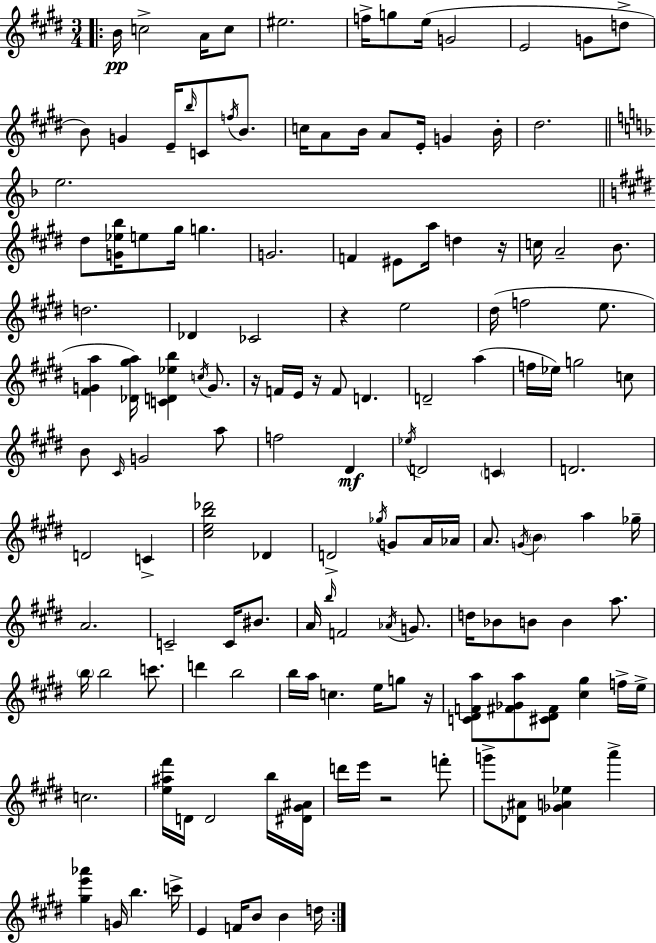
B4/s C5/h A4/s C5/e E#5/h. F5/s G5/e E5/s G4/h E4/h G4/e D5/e B4/e G4/q E4/s {B5/s} C4/e {F5/s} B4/e. C5/s A4/e B4/s A4/e E4/s G4/q B4/s D#5/h. E5/h. D#5/e [G4,Eb5,B5]/s E5/e G#5/s G5/q. G4/h. F4/q E#4/e A5/s D5/q R/s C5/s A4/h B4/e. D5/h. Db4/q Cb4/h R/q E5/h D#5/s F5/h E5/e. [F#4,G4,A5]/q [Db4,G#5,A5]/s [C4,D4,Eb5,B5]/q {C5/s} G4/e. R/s F4/s E4/s R/s F4/e D4/q. D4/h A5/q F5/s Eb5/s G5/h C5/e B4/e {C#4/s} G4/h A5/e F5/h D#4/q {Eb5/s} D4/h C4/q D4/h. D4/h C4/q [C#5,E5,B5,Db6]/h Db4/q D4/h {Gb5/s} G4/e A4/s Ab4/s A4/e. {G4/s} B4/q A5/q Gb5/s A4/h. C4/h C4/s B#4/e. A4/s {B5/s} F4/h {Ab4/s} G4/e. D5/s Bb4/e B4/e B4/q A5/e. B5/s B5/h C6/e. D6/q B5/h B5/s A5/s C5/q. E5/s G5/e R/s [C4,D#4,F4,A5]/e [F#4,Gb4,A5]/e [C#4,D#4,F#4]/e [C#5,G#5]/q F5/s E5/s C5/h. [E5,A#5,F#6]/s D4/s D4/h B5/s [D#4,G#4,A#4]/s D6/s E6/s R/h F6/e G6/e [Db4,A#4]/e [Gb4,A4,Eb5]/q A6/q [G#5,E6,Ab6]/q G4/s B5/q. C6/s E4/q F4/s B4/e B4/q D5/s